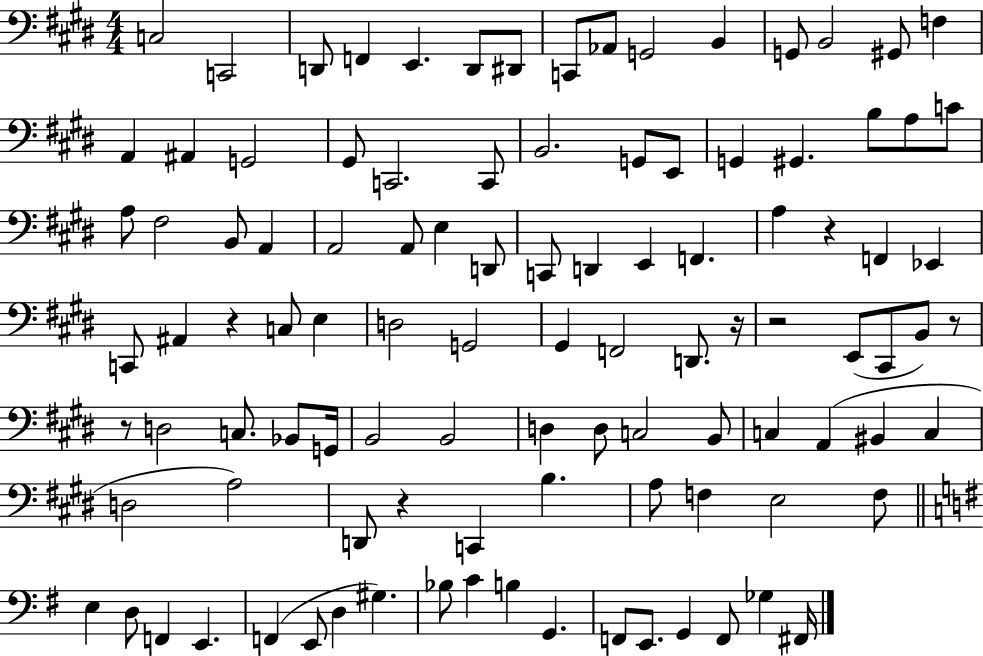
{
  \clef bass
  \numericTimeSignature
  \time 4/4
  \key e \major
  c2 c,2 | d,8 f,4 e,4. d,8 dis,8 | c,8 aes,8 g,2 b,4 | g,8 b,2 gis,8 f4 | \break a,4 ais,4 g,2 | gis,8 c,2. c,8 | b,2. g,8 e,8 | g,4 gis,4. b8 a8 c'8 | \break a8 fis2 b,8 a,4 | a,2 a,8 e4 d,8 | c,8 d,4 e,4 f,4. | a4 r4 f,4 ees,4 | \break c,8 ais,4 r4 c8 e4 | d2 g,2 | gis,4 f,2 d,8. r16 | r2 e,8( cis,8 b,8) r8 | \break r8 d2 c8. bes,8 g,16 | b,2 b,2 | d4 d8 c2 b,8 | c4 a,4( bis,4 c4 | \break d2 a2) | d,8 r4 c,4 b4. | a8 f4 e2 f8 | \bar "||" \break \key g \major e4 d8 f,4 e,4. | f,4( e,8 d4 gis4.) | bes8 c'4 b4 g,4. | f,8 e,8. g,4 f,8 ges4 fis,16 | \break \bar "|."
}